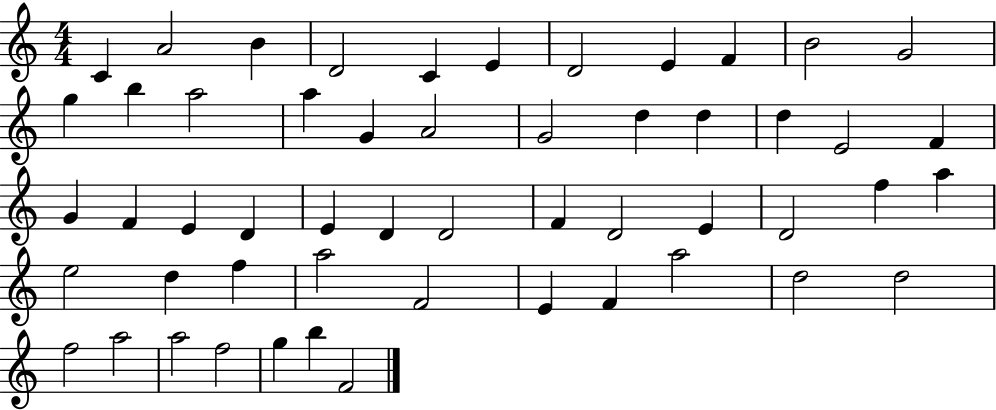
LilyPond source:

{
  \clef treble
  \numericTimeSignature
  \time 4/4
  \key c \major
  c'4 a'2 b'4 | d'2 c'4 e'4 | d'2 e'4 f'4 | b'2 g'2 | \break g''4 b''4 a''2 | a''4 g'4 a'2 | g'2 d''4 d''4 | d''4 e'2 f'4 | \break g'4 f'4 e'4 d'4 | e'4 d'4 d'2 | f'4 d'2 e'4 | d'2 f''4 a''4 | \break e''2 d''4 f''4 | a''2 f'2 | e'4 f'4 a''2 | d''2 d''2 | \break f''2 a''2 | a''2 f''2 | g''4 b''4 f'2 | \bar "|."
}